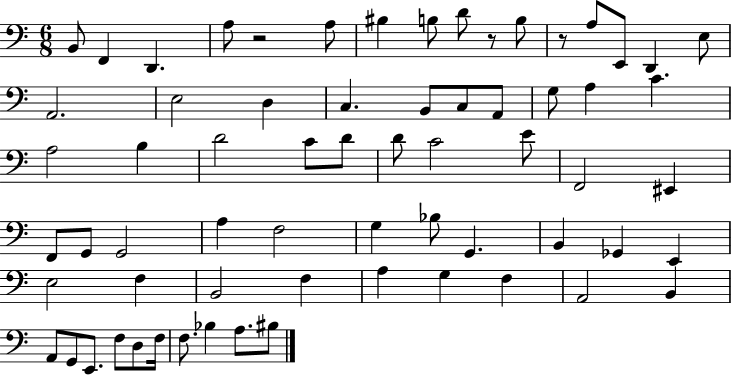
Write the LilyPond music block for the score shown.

{
  \clef bass
  \numericTimeSignature
  \time 6/8
  \key c \major
  b,8 f,4 d,4. | a8 r2 a8 | bis4 b8 d'8 r8 b8 | r8 a8 e,8 d,4 e8 | \break a,2. | e2 d4 | c4. b,8 c8 a,8 | g8 a4 c'4. | \break a2 b4 | d'2 c'8 d'8 | d'8 c'2 e'8 | f,2 eis,4 | \break f,8 g,8 g,2 | a4 f2 | g4 bes8 g,4. | b,4 ges,4 e,4 | \break e2 f4 | b,2 f4 | a4 g4 f4 | a,2 b,4 | \break a,8 g,8 e,8. f8 d8 f16 | f8. bes4 a8. bis8 | \bar "|."
}